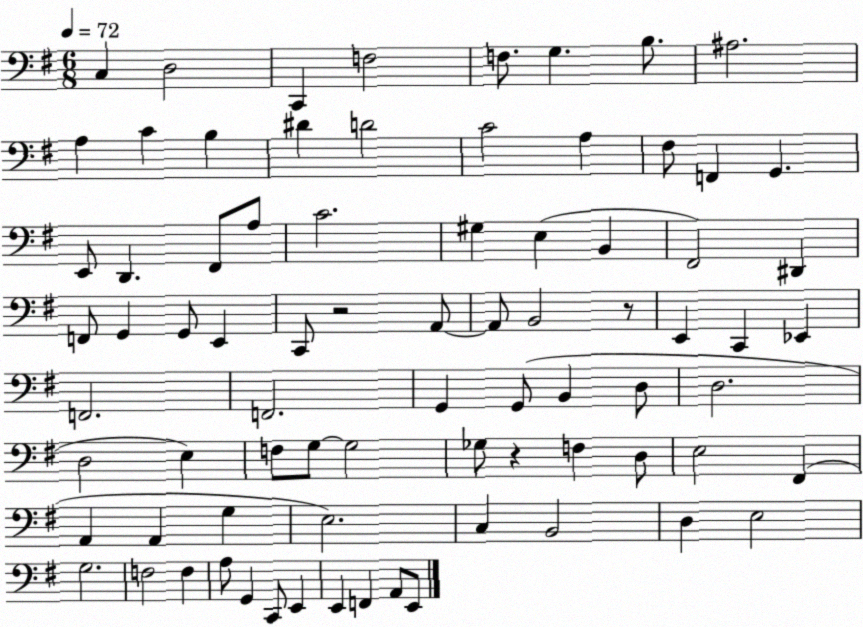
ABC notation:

X:1
T:
M:6/8
L:1/8
Q:1/4=72
K:G clef=bass
C,2 D,4 | C,,2 =F,4 | =F,3/2 G,3 B,3/2 | ^A,6 |
A,2 C2 B,2 | ^D2 =D4 | C4 A,2 | F, =F,,2 G,,3 |
E,, D,,3 F,, A, | C6 | ^G,2 (E,2 B,,2 | F,,4) ^D,,2 |
=F,, G,,2 G,, E,,2 | C,, z4 A,,- | A,, B,,4 z | E,,2 C,,2 _E,,2 |
=F,,6 | =F,,6 | G,,2 (G,, B,,2 D, | D,6 |
D,4 E,2) | =F, G,- G,4 | _G, z2 =F,2 D, | E,4 (F,,2 |
A,,2 A,,2 G,2 | E,6) | C,2 B,,4 | D,2 E,4 |
G,6 | =F,4 =F,2 | A, G,,2 C,, E,,2 | E,,2 =F,,2 A,, E,, |]